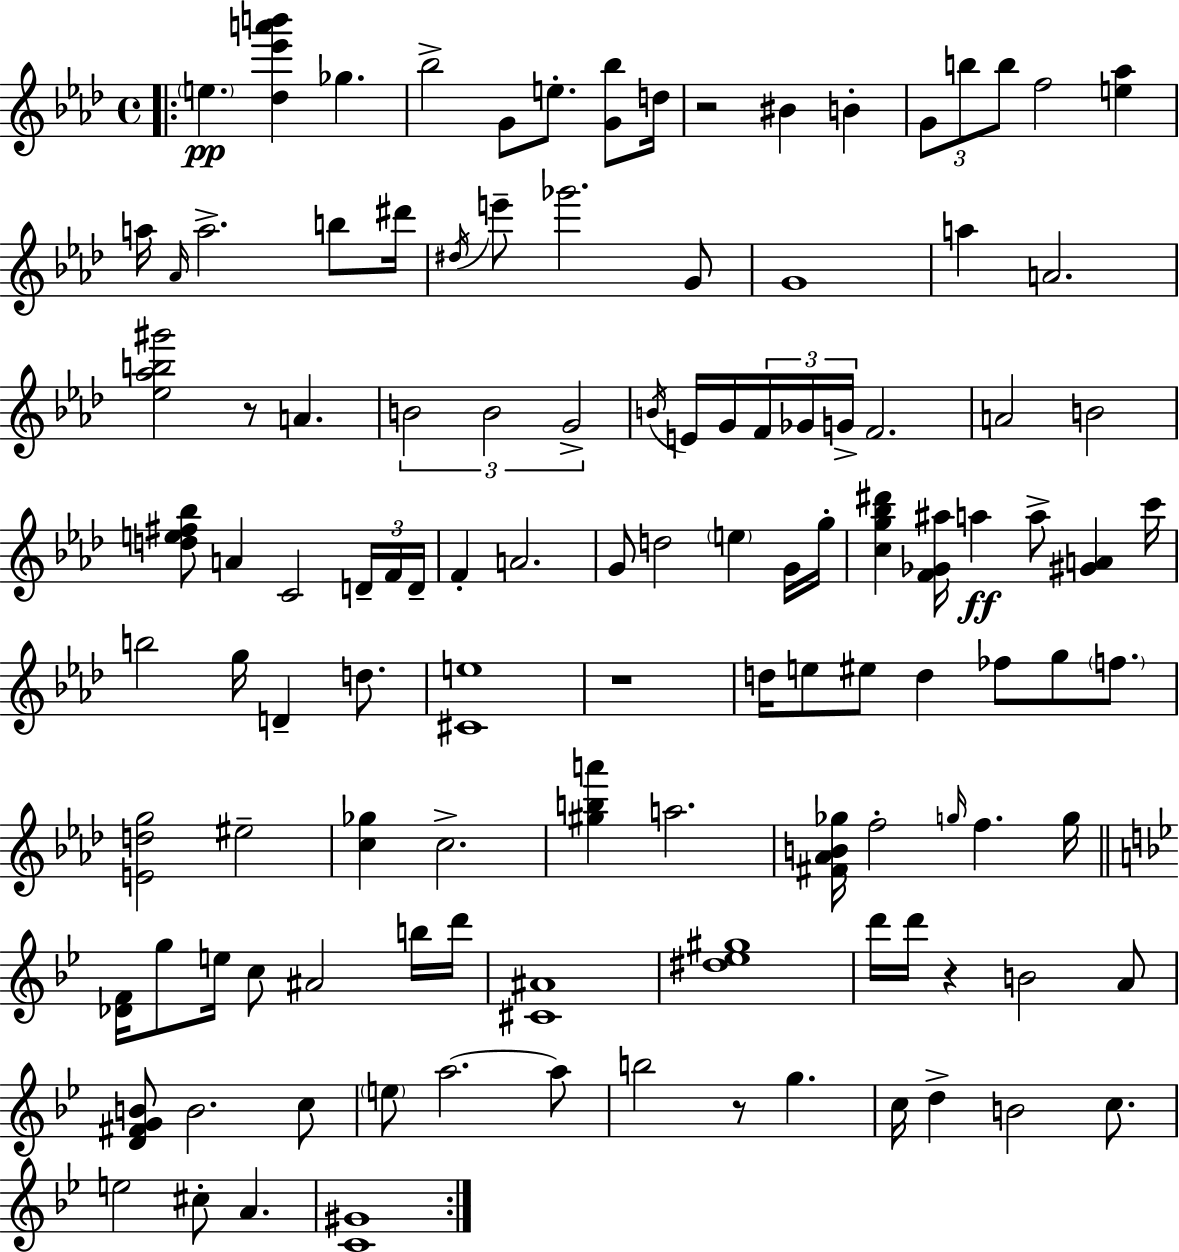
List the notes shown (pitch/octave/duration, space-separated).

E5/q. [Db5,Eb6,A6,B6]/q Gb5/q. Bb5/h G4/e E5/e. [G4,Bb5]/e D5/s R/h B#4/q B4/q 3(G4/e B5/e B5/e) F5/h [E5,Ab5]/q A5/s {Ab4/s} A5/h. B5/e D#6/s {D#5/s} E6/e Gb6/h. G4/e G4/w A5/q A4/h. [Eb5,Ab5,B5,G#6]/h R/e A4/q. 3(B4/h B4/h G4/h) {B4/s} E4/s G4/s 3(F4/s Gb4/s G4/s) F4/h. A4/h B4/h [D5,E5,F#5,Bb5]/e A4/q C4/h 3(D4/s F4/s D4/s) F4/q A4/h. G4/e D5/h E5/q G4/s G5/s [C5,G5,Bb5,D#6]/q [F4,Gb4,A#5]/s A5/q A5/e [G#4,A4]/q C6/s B5/h G5/s D4/q D5/e. [C#4,E5]/w R/w D5/s E5/e E#5/e D5/q Fb5/e G5/e F5/e. [E4,D5,G5]/h E#5/h [C5,Gb5]/q C5/h. [G#5,B5,A6]/q A5/h. [F#4,Ab4,B4,Gb5]/s F5/h {G5/s} F5/q. G5/s [Db4,F4]/s G5/e E5/s C5/e A#4/h B5/s D6/s [C#4,A#4]/w [D#5,Eb5,G#5]/w D6/s D6/s R/q B4/h A4/e [D4,F#4,G4,B4]/e B4/h. C5/e E5/e A5/h. A5/e B5/h R/e G5/q. C5/s D5/q B4/h C5/e. E5/h C#5/e A4/q. [C4,G#4]/w